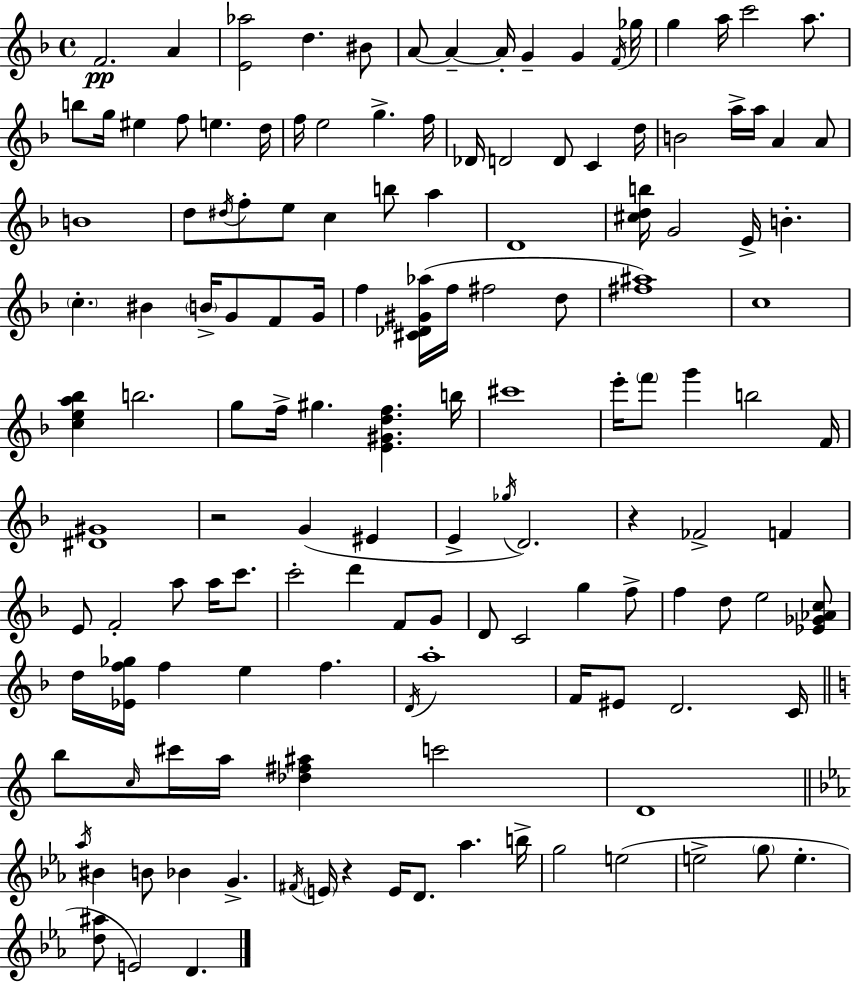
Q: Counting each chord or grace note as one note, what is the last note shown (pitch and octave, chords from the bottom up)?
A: D4